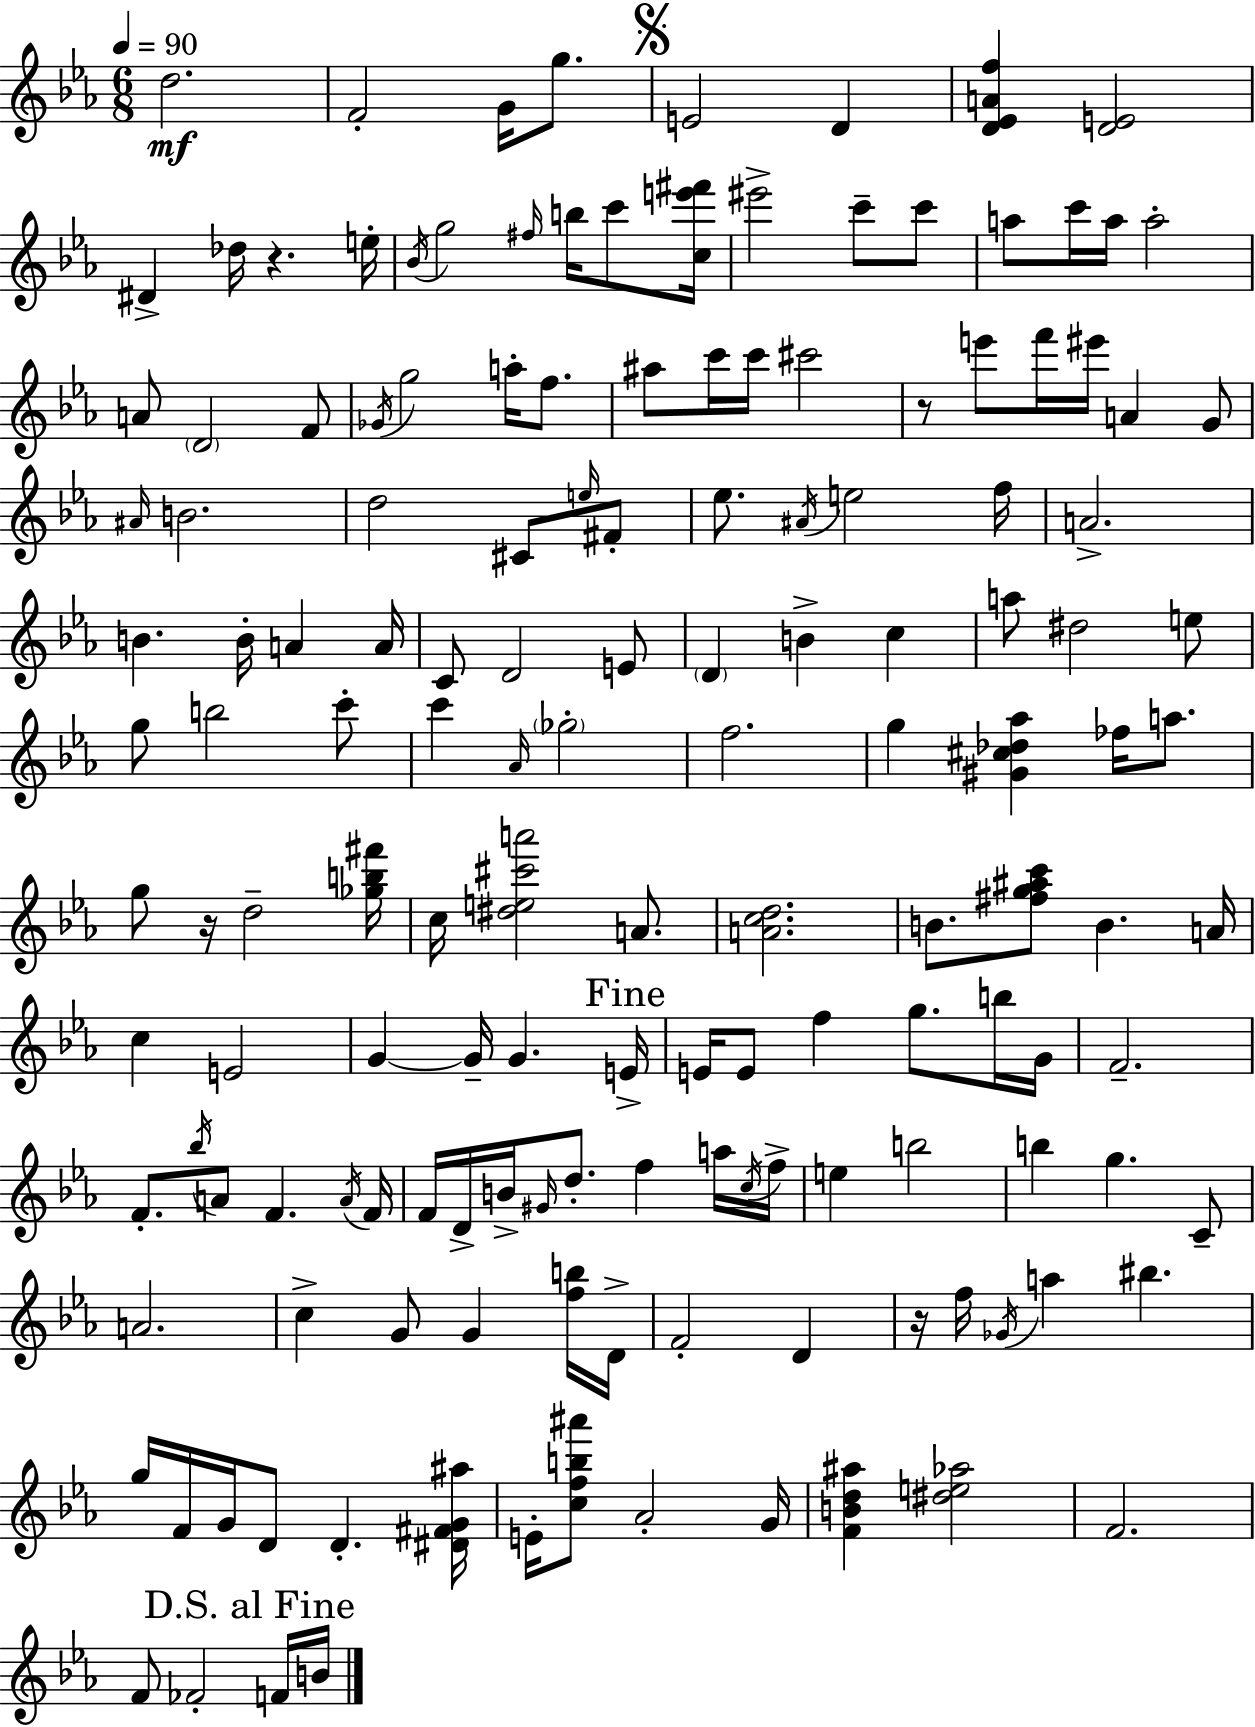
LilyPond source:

{
  \clef treble
  \numericTimeSignature
  \time 6/8
  \key c \minor
  \tempo 4 = 90
  d''2.\mf | f'2-. g'16 g''8. | \mark \markup { \musicglyph "scripts.segno" } e'2 d'4 | <d' ees' a' f''>4 <d' e'>2 | \break dis'4-> des''16 r4. e''16-. | \acciaccatura { bes'16 } g''2 \grace { fis''16 } b''16 c'''8 <c'' e''' fis'''>16 | eis'''2-> c'''8-- c'''8 | a''8 c'''16 a''16 a''2-. | \break a'8 \parenthesize d'2 f'8 | \acciaccatura { ges'16 } g''2 a''16-. f''8. | ais''8 c'''16 c'''16 cis'''2 | r8 e'''8 f'''16 eis'''16 a'4 g'8 | \break \grace { ais'16 } b'2. | d''2 cis'8 \grace { e''16 } fis'8-. | ees''8. \acciaccatura { ais'16 } e''2 f''16 | a'2.-> | \break b'4. b'16-. a'4 a'16 | c'8 d'2 e'8 | \parenthesize d'4 b'4-> c''4 | a''8 dis''2 e''8 | \break g''8 b''2 c'''8-. | c'''4 \grace { aes'16 } \parenthesize ges''2-. | f''2. | g''4 <gis' cis'' des'' aes''>4 fes''16 a''8. | \break g''8 r16 d''2-- <ges'' b'' fis'''>16 | c''16 <dis'' e'' cis''' a'''>2 a'8. | <a' c'' d''>2. | b'8. <fis'' g'' ais'' c'''>8 b'4. a'16 | \break c''4 e'2 | g'4~ g'16-- g'4. e'16-> | \once \override Score.RehearsalMark.break-visibility = #begin-of-line-invisible \once \override Score.RehearsalMark.self-alignment-X = #RIGHT \mark "Fine" e'16 e'8 f''4 g''8. b''16 g'16 | f'2.-- | \break f'8.-. \acciaccatura { bes''16 } a'8 f'4. \acciaccatura { a'16 } f'16 | f'16 d'16-> b'16-> \grace { gis'16 } d''8.-. f''4 a''16 \acciaccatura { c''16 } f''16-> | e''4 b''2 | b''4 g''4. c'8-- | \break a'2. | c''4-> g'8 g'4 <f'' b''>16 d'16-> | f'2-. d'4 | r16 f''16 \acciaccatura { ges'16 } a''4 bis''4. | \break g''16 f'16 g'16 d'8 d'4.-. <dis' fis' g' ais''>16 | e'16-. <c'' f'' b'' ais'''>8 aes'2-. g'16 | <f' b' d'' ais''>4 <dis'' e'' aes''>2 | f'2. | \break f'8 fes'2-. f'16 b'16 | \once \override Score.RehearsalMark.break-visibility = #begin-of-line-invisible \once \override Score.RehearsalMark.self-alignment-X = #RIGHT \mark "D.S. al Fine" \bar "|."
}